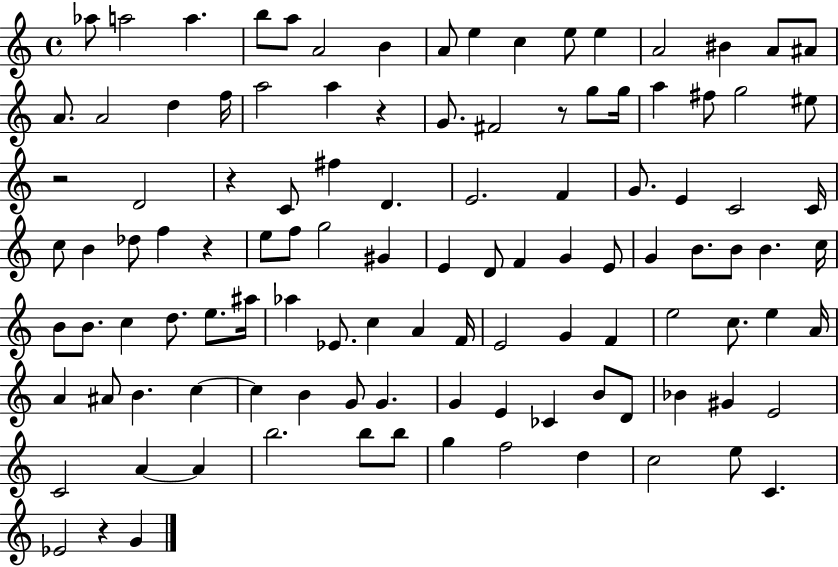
X:1
T:
M:C
L:1/8
K:C
_a =a4 =a3 | b a A4 B2 | A e2 c2 e e2 | A4 ^B2 A ^A |
A3/2 A4 d2 f/2 | a4 a2 z2 | G3/2 ^F4 z g g/2 | a2 ^f g4 ^e |
z4 D4 | z2 C ^f2 D3 | E6 F2 | G3/2 E2 C4 C/2 |
c B2 _d f2 z2 | e f g4 ^G2 | E2 D F2 G2 E | G2 B3/2 B B3 c/2 |
B B3/2 c2 d3/2 e3/2 ^a/2 | _a2 _E3/2 c2 =A2 F/2 | E4 G2 F2 | e4 c3/2 e2 A/2 |
A2 ^A B3 c2- | c2 B2 G G3 | G2 E2 _C2 B D | _B2 ^G2 E4 |
C4 A2- A2 | b6 b b | g2 f4 d2 | c4 e C3 |
_E4 z2 G2 |]